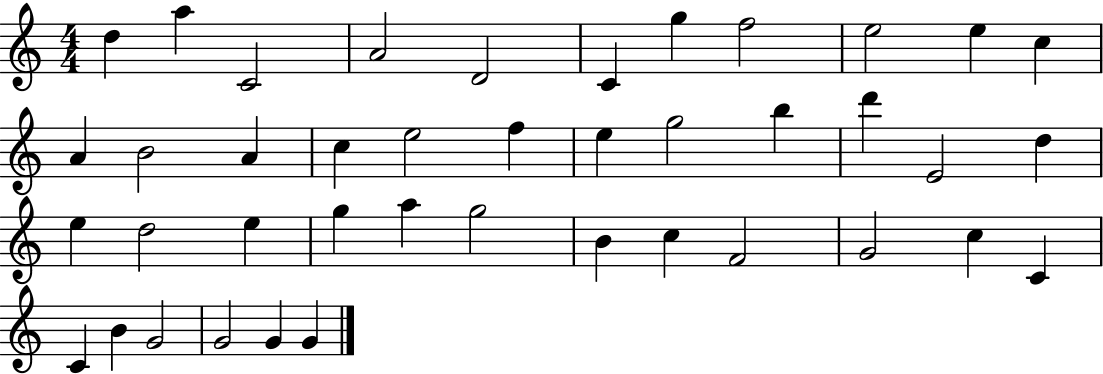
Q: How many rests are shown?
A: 0